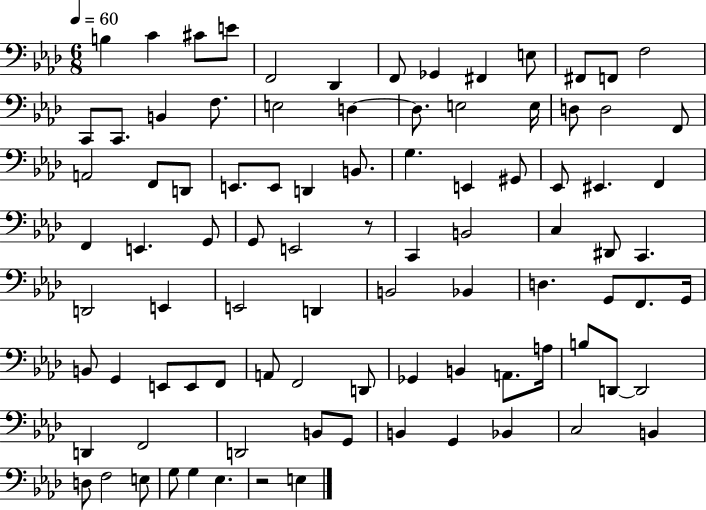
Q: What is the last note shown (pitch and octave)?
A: E3